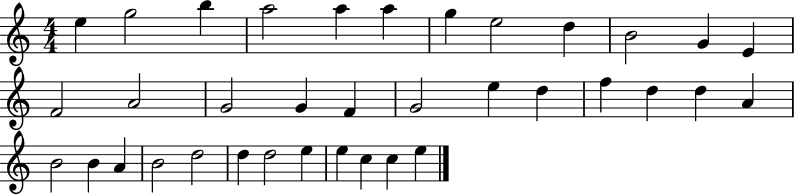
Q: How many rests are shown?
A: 0